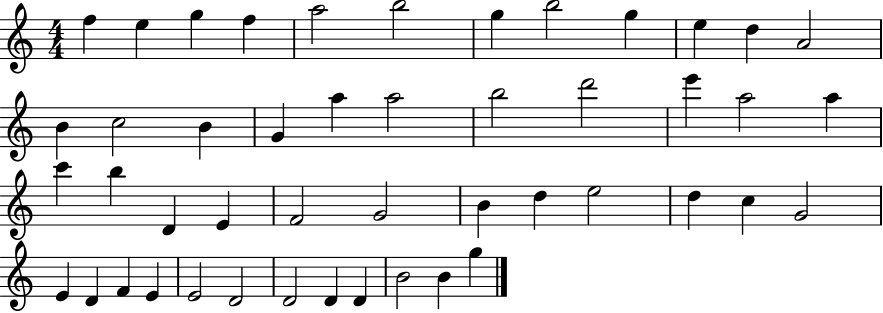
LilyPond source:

{
  \clef treble
  \numericTimeSignature
  \time 4/4
  \key c \major
  f''4 e''4 g''4 f''4 | a''2 b''2 | g''4 b''2 g''4 | e''4 d''4 a'2 | \break b'4 c''2 b'4 | g'4 a''4 a''2 | b''2 d'''2 | e'''4 a''2 a''4 | \break c'''4 b''4 d'4 e'4 | f'2 g'2 | b'4 d''4 e''2 | d''4 c''4 g'2 | \break e'4 d'4 f'4 e'4 | e'2 d'2 | d'2 d'4 d'4 | b'2 b'4 g''4 | \break \bar "|."
}